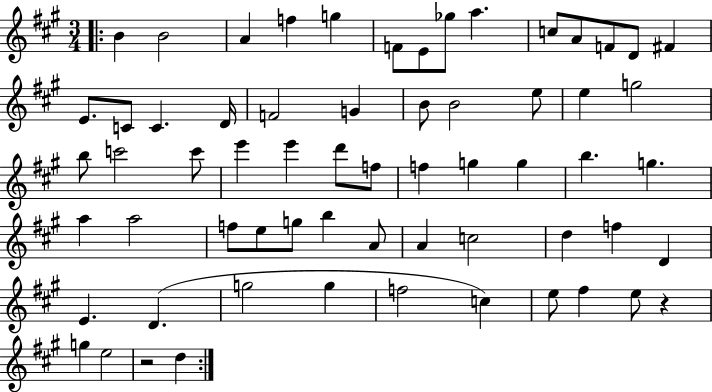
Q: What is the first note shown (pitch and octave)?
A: B4